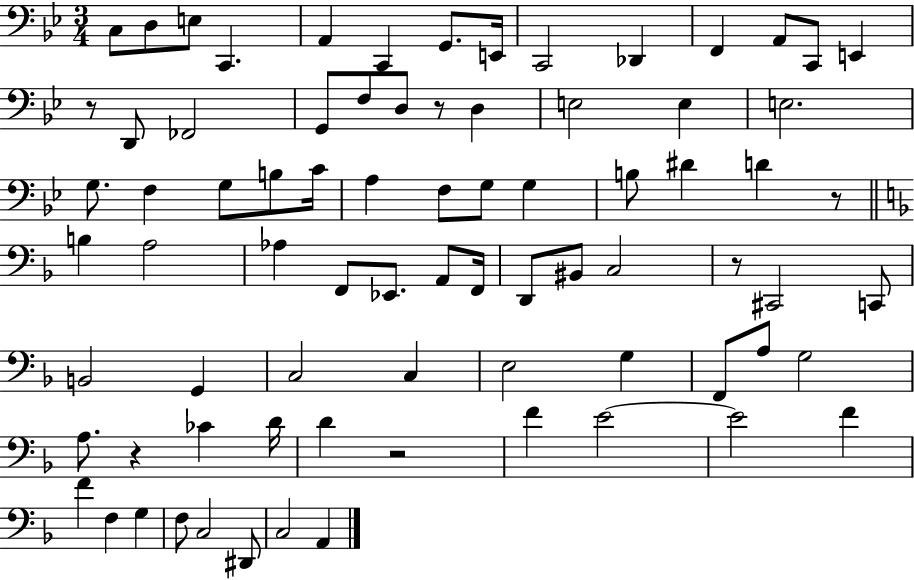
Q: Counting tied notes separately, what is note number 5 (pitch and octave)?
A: A2